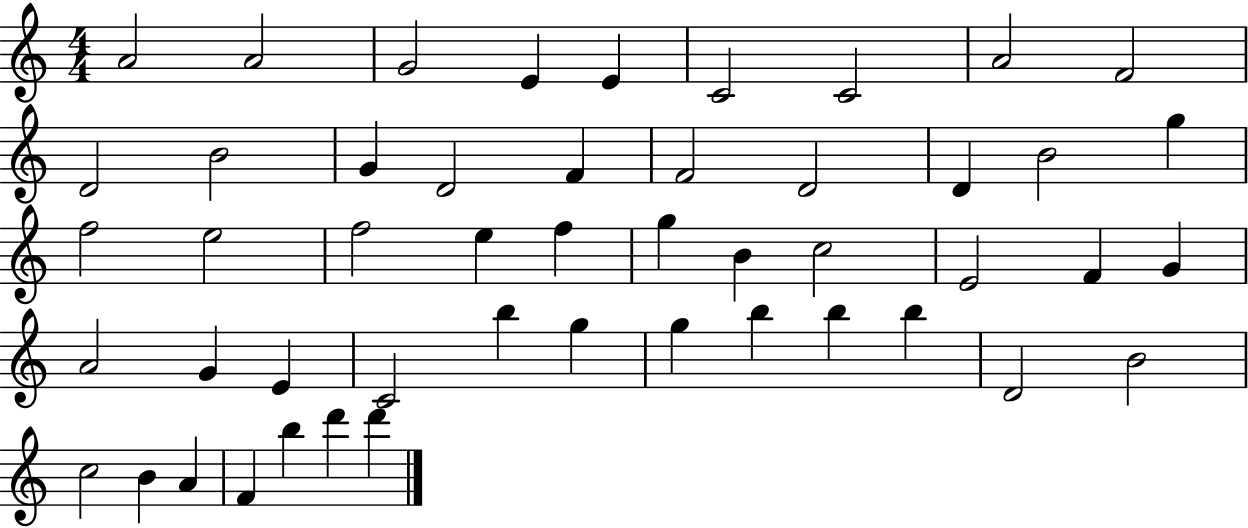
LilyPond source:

{
  \clef treble
  \numericTimeSignature
  \time 4/4
  \key c \major
  a'2 a'2 | g'2 e'4 e'4 | c'2 c'2 | a'2 f'2 | \break d'2 b'2 | g'4 d'2 f'4 | f'2 d'2 | d'4 b'2 g''4 | \break f''2 e''2 | f''2 e''4 f''4 | g''4 b'4 c''2 | e'2 f'4 g'4 | \break a'2 g'4 e'4 | c'2 b''4 g''4 | g''4 b''4 b''4 b''4 | d'2 b'2 | \break c''2 b'4 a'4 | f'4 b''4 d'''4 d'''4 | \bar "|."
}